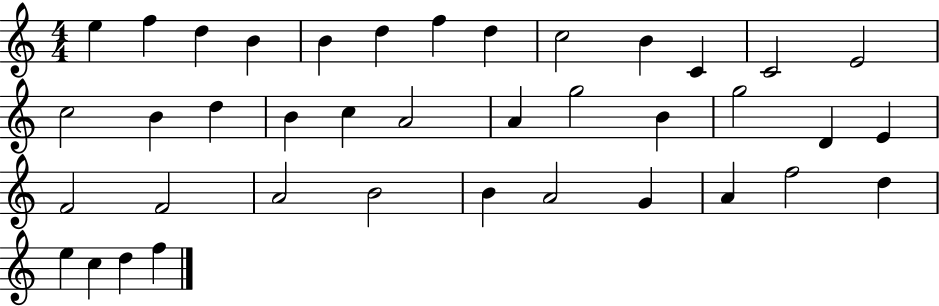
X:1
T:
M:4/4
L:1/8
K:C
e2 f2 d2 B2 | B2 d2 f2 d2 | c4 B2 C2 | C4 E4 |
c4 B2 d2 | B2 c2 A4 | A2 g4 B2 | g4 D2 E2 |
F4 F4 | A4 B4 | B2 A4 G2 | A2 f4 d2 |
e2 c2 d2 f2 |]